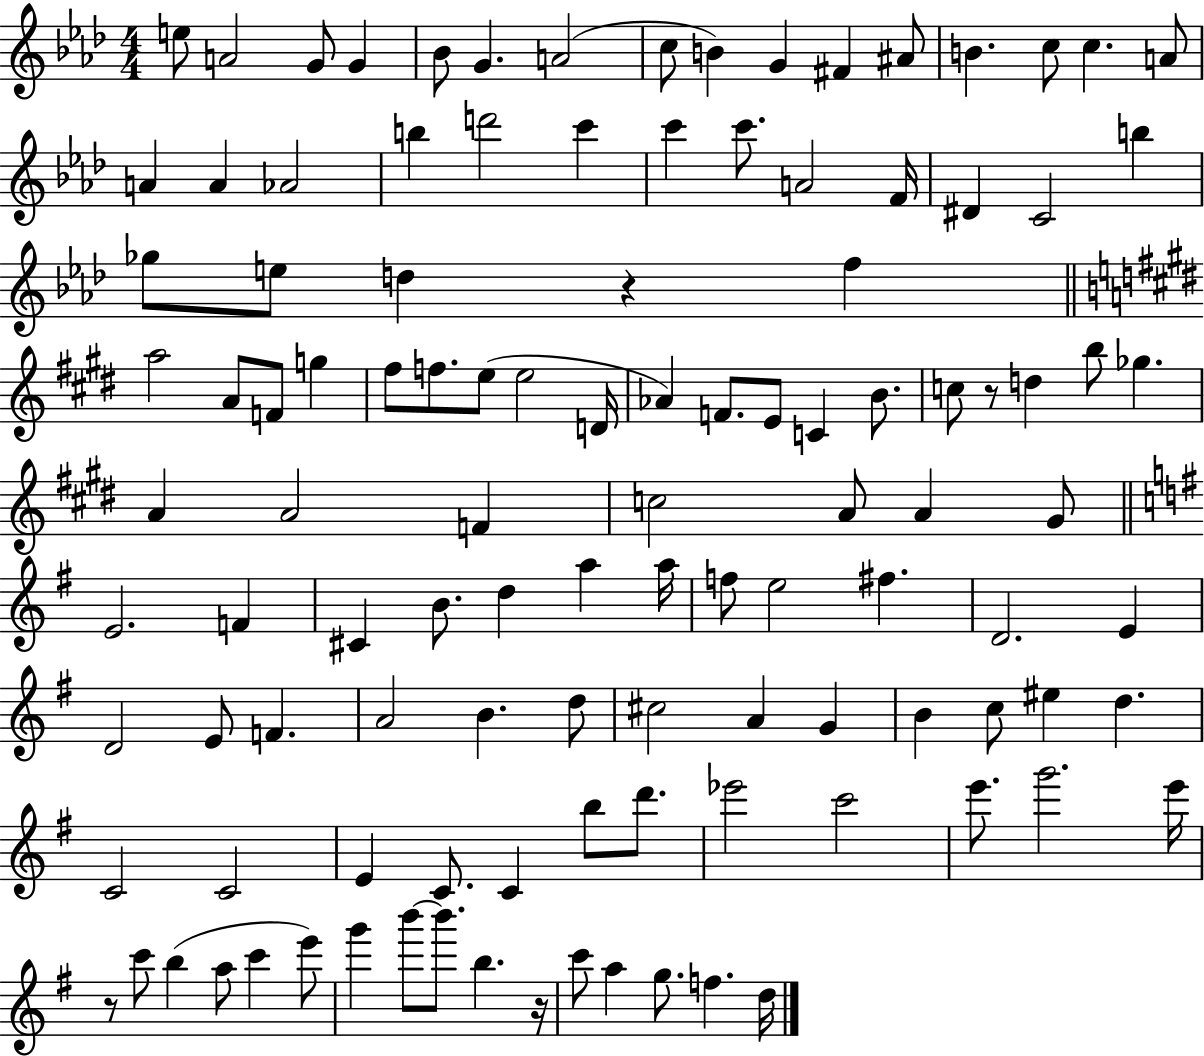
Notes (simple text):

E5/e A4/h G4/e G4/q Bb4/e G4/q. A4/h C5/e B4/q G4/q F#4/q A#4/e B4/q. C5/e C5/q. A4/e A4/q A4/q Ab4/h B5/q D6/h C6/q C6/q C6/e. A4/h F4/s D#4/q C4/h B5/q Gb5/e E5/e D5/q R/q F5/q A5/h A4/e F4/e G5/q F#5/e F5/e. E5/e E5/h D4/s Ab4/q F4/e. E4/e C4/q B4/e. C5/e R/e D5/q B5/e Gb5/q. A4/q A4/h F4/q C5/h A4/e A4/q G#4/e E4/h. F4/q C#4/q B4/e. D5/q A5/q A5/s F5/e E5/h F#5/q. D4/h. E4/q D4/h E4/e F4/q. A4/h B4/q. D5/e C#5/h A4/q G4/q B4/q C5/e E#5/q D5/q. C4/h C4/h E4/q C4/e. C4/q B5/e D6/e. Eb6/h C6/h E6/e. G6/h. E6/s R/e C6/e B5/q A5/e C6/q E6/e G6/q B6/e B6/e. B5/q. R/s C6/e A5/q G5/e. F5/q. D5/s